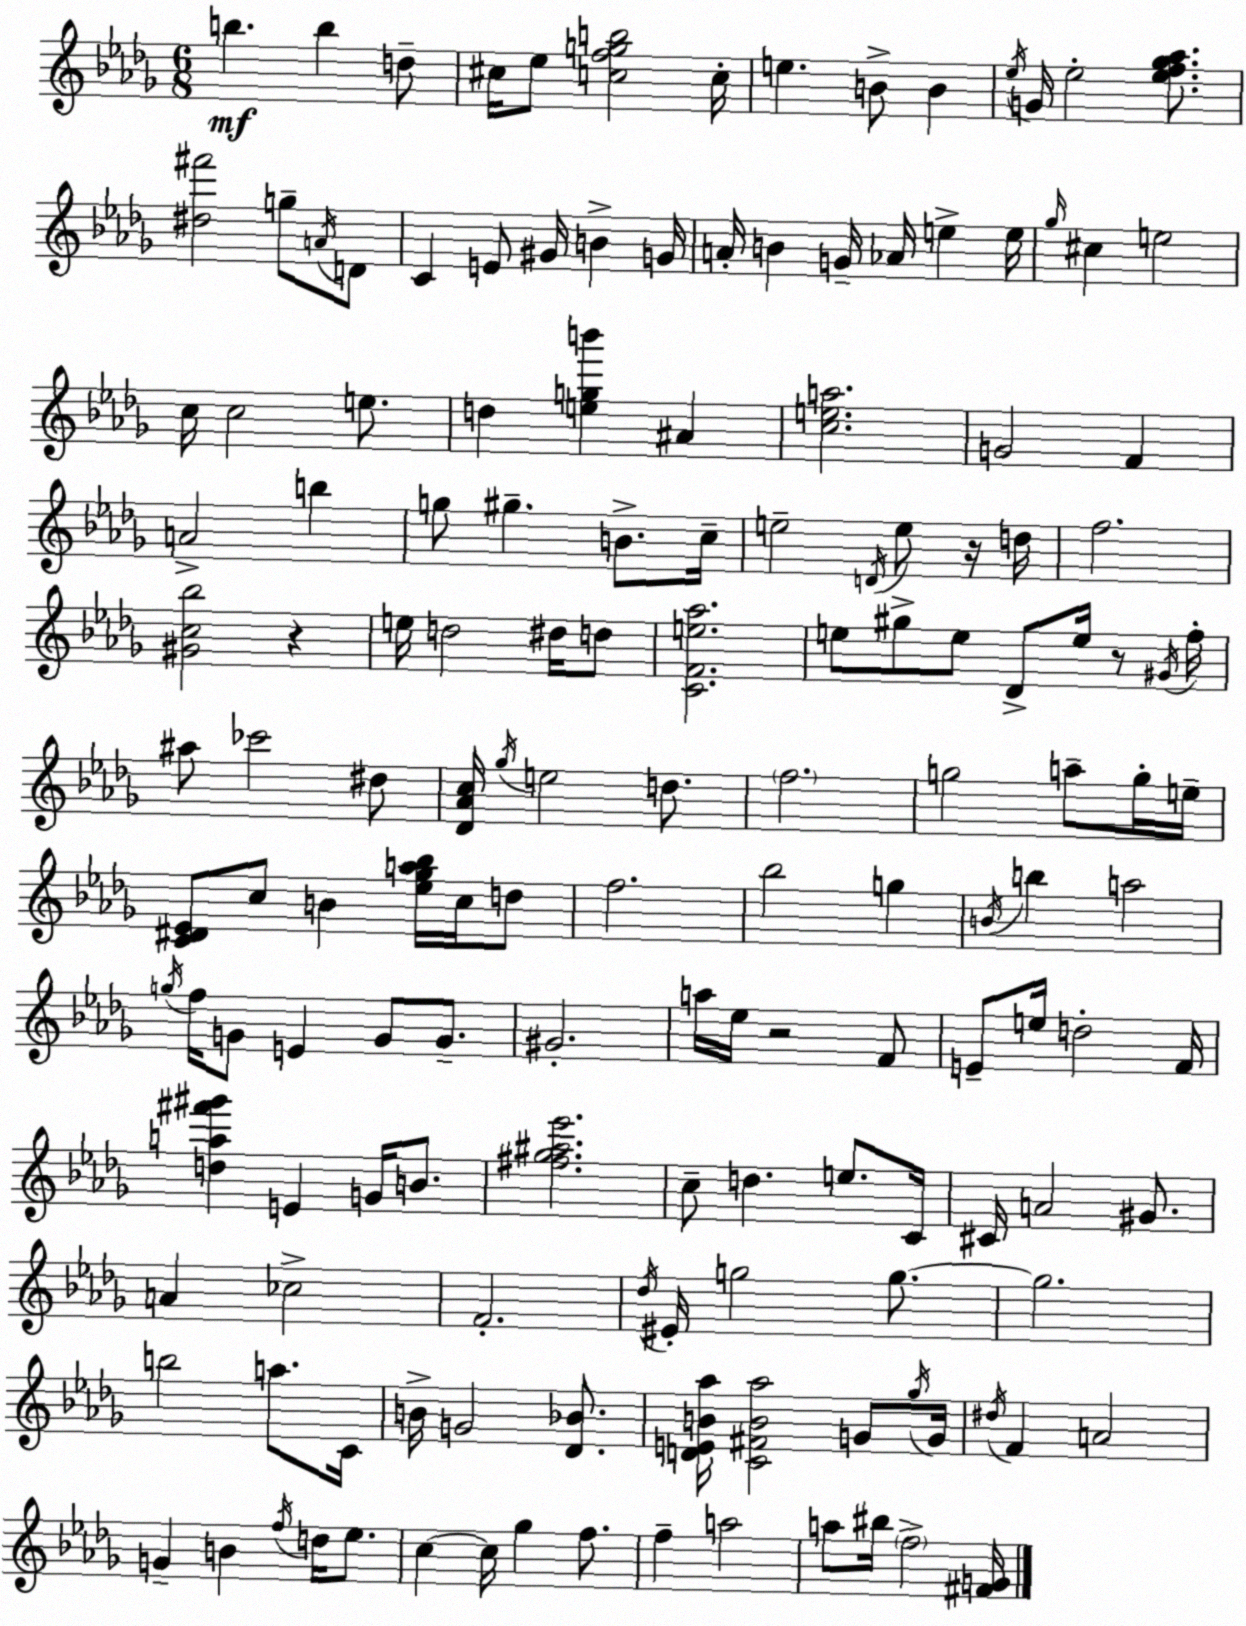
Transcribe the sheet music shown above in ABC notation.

X:1
T:
M:6/8
L:1/8
K:Bbm
!mf!=b3 =b2 !tenuto!=d | ^c/2 e [=cf=g=b]4 .=c/2 | =e3 !accent!=B =B2 | {/e/2} =G/2 .e4 [ef_ga]3/2 |
[^d^f']4 !tenuto!=g {/=A/2} =D | C2 =E ^G/2 !accent!=B2 =G/2 | .=A/2 =B2 !tenuto!=G/2 _A/2 !accent!=e2 =e/2 | {g/2} ^c2 =e4 |
c/2 c4 =e3/2 | =d2 [=e=g=b']2 ^A2 | [c=e=a]6 | =G4 F2 |
!accent!=A4 =b2 | =g !tenuto!^g3 !accent!=B3/2 !tenuto!c/2 | !tenuto!=e4 {/=D/2} =e z/2 =d/2 | f6 |
[^Gcb]4 z2 | =e/2 =d4 ^d/2 =d | [CF=ea]6 | =e !accent!^g =e !accent!D =e/2 z {/^G/2} .f/2 |
^a _c'4 ^d | [DAc]/2 {/g/2} =e4 =d3/2 | f6 | =g4 !tenuto!=a .=g/2 !tenuto!=e/2 |
[C^DE] c =B2 [eg=a_b]/2 c/2 =d | f6 | b4 =g2 | {/=B/2} =b2 =a4 |
{/=g/2} f/2 =G =E2 =G !tenuto!=G3/2 | .^G6 | =a/2 e/2 z4 F | !tenuto!=E =e/2 .=d4 F/2 |
[=d=a^f'^g']2 =E2 =G/2 =B3/2 | [^fg^ae']6 | !tenuto!c =d3 =e3/2 C/2 | ^C/2 =A4 ^G3/2 |
=A2 !accent!_c4 | .F6 | {/d/2} .^E/2 =g4 =g3/2- | =g6 |
=b4 =a3/2 C/2 | !accent!=B/2 =G4 [D_B]3/2 | [=D=E=Ba]/2 [C^F=Ba]4 =G {/_g/2} =G/2 | {/^d/2} F2 =A4 |
!tenuto!=G2 =B2 {/f/2} =d/2 e3/2 | c2- c/2 g2 f3/2 | !tenuto!f2 =a4 | =a ^b/2 !accent!f4 [^F=G]/2 |]